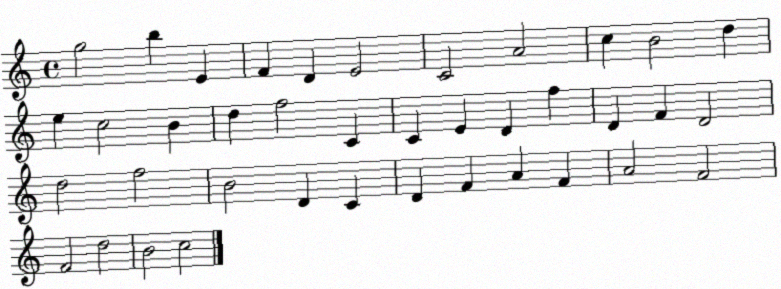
X:1
T:
M:C
L:1/8
K:C
g4 b2 E2 | F2 D2 E4 | C4 A4 | c2 B4 d2 |
e2 c4 B2 | d2 f4 C2 | C2 E2 D2 f2 | D2 F2 D4 |
d4 f4 | B4 D2 C2 | D2 F2 A2 F2 | A4 F4 |
F4 d4 | B4 c4 |]